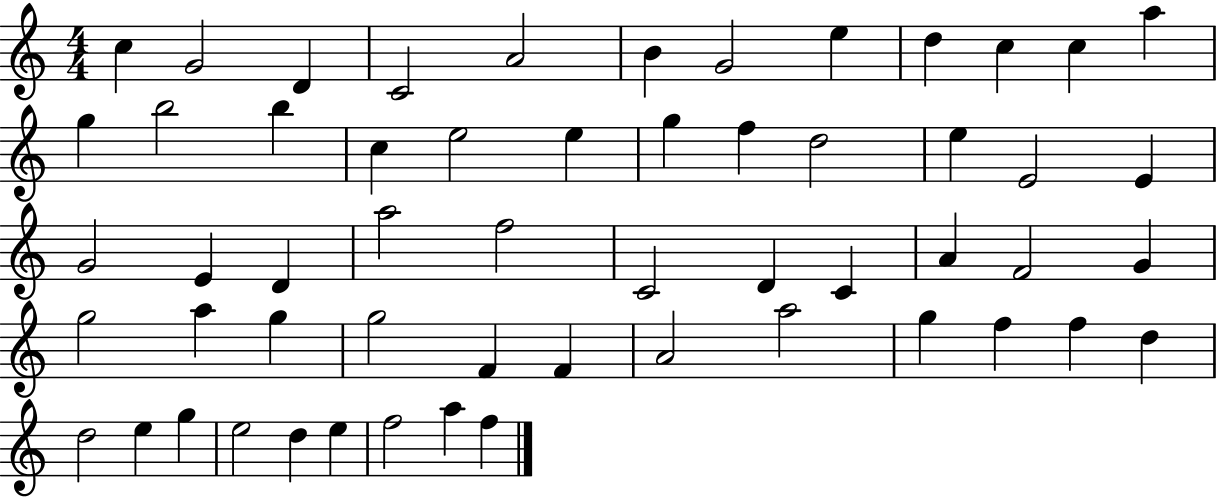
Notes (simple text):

C5/q G4/h D4/q C4/h A4/h B4/q G4/h E5/q D5/q C5/q C5/q A5/q G5/q B5/h B5/q C5/q E5/h E5/q G5/q F5/q D5/h E5/q E4/h E4/q G4/h E4/q D4/q A5/h F5/h C4/h D4/q C4/q A4/q F4/h G4/q G5/h A5/q G5/q G5/h F4/q F4/q A4/h A5/h G5/q F5/q F5/q D5/q D5/h E5/q G5/q E5/h D5/q E5/q F5/h A5/q F5/q